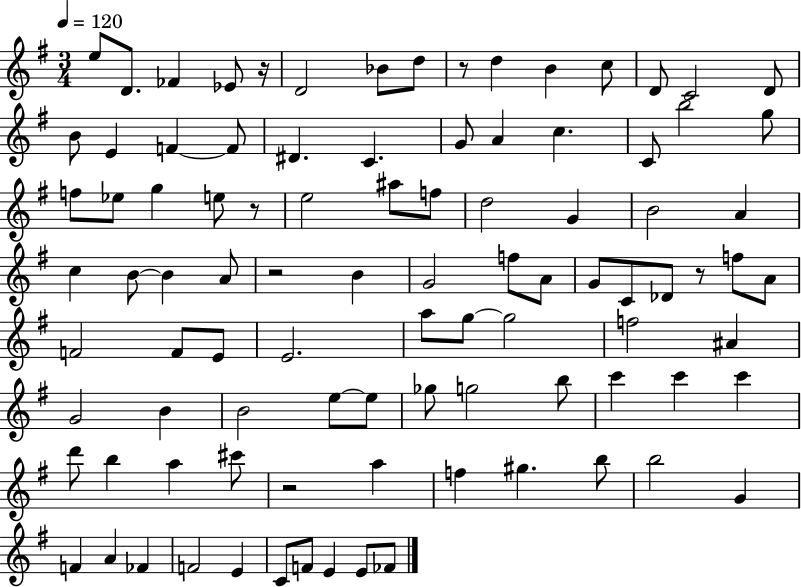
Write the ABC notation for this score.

X:1
T:
M:3/4
L:1/8
Q:1/4=120
K:G
e D3/2 _F2 _E z/2 | D4 _B d | z d2 B2 c | D C4 D |
B E2 =F2- =F | ^D3 C3 | G A2 c3 | C b4 g |
=f _e g2 =e z | e4 ^a =f | d4 G2 | B4 A2 |
c2 B- B2 A | z4 B2 | G4 =f A | G C _D z =f A |
=F4 =F E | E6 | a g- g4 | =f4 ^A2 |
G4 B2 | B4 e- e | _g =g4 b | c'2 c'2 c'2 |
d' b2 a2 ^c' | z4 a2 | =f2 ^g3 b | b4 G2 |
=F2 A2 _F2 | =F4 E2 | C =F E2 E _F |]